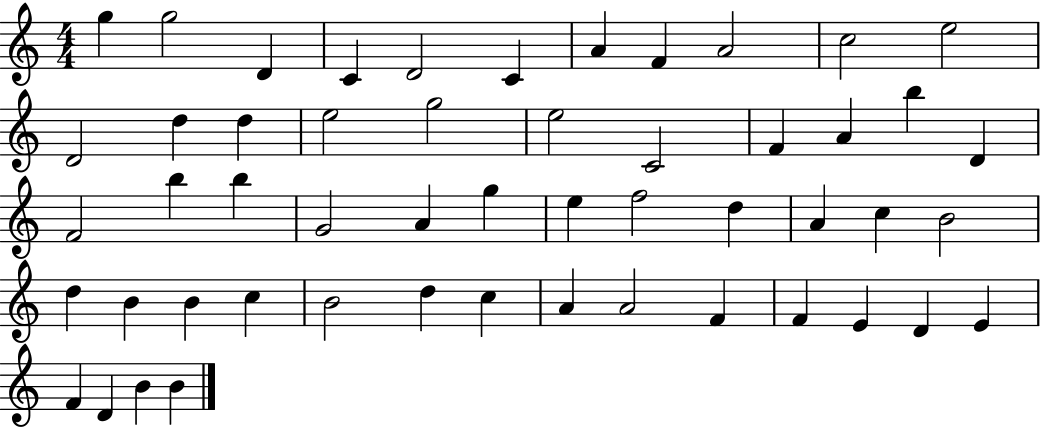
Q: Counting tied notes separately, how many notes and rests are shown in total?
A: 52